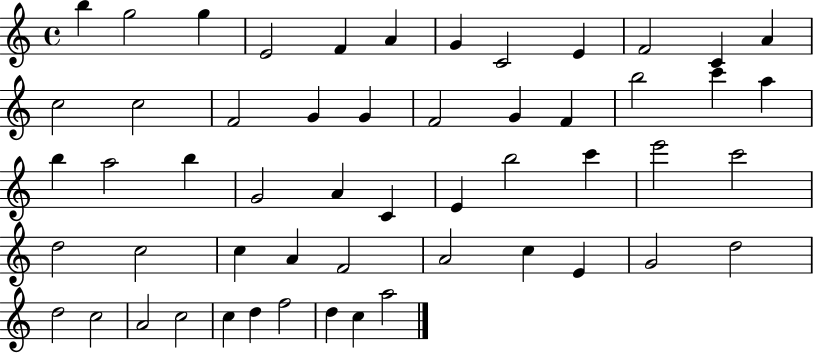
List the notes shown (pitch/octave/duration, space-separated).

B5/q G5/h G5/q E4/h F4/q A4/q G4/q C4/h E4/q F4/h C4/q A4/q C5/h C5/h F4/h G4/q G4/q F4/h G4/q F4/q B5/h C6/q A5/q B5/q A5/h B5/q G4/h A4/q C4/q E4/q B5/h C6/q E6/h C6/h D5/h C5/h C5/q A4/q F4/h A4/h C5/q E4/q G4/h D5/h D5/h C5/h A4/h C5/h C5/q D5/q F5/h D5/q C5/q A5/h